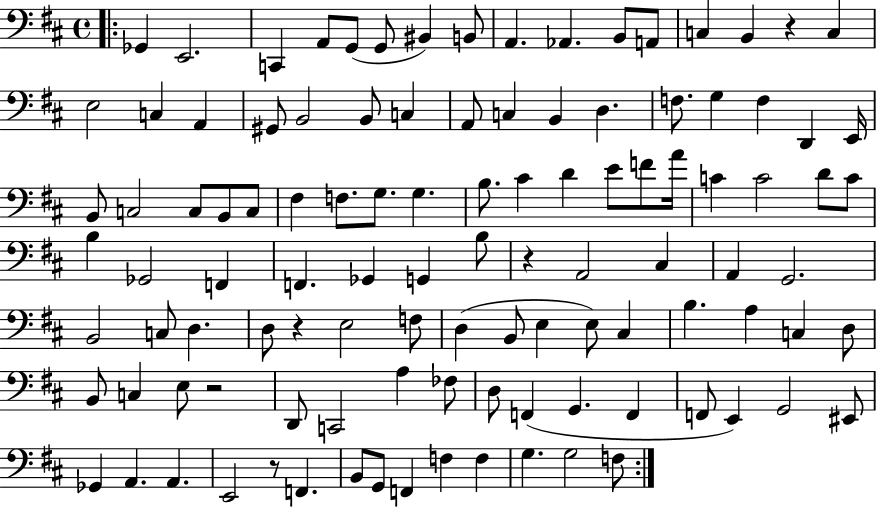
Gb2/q E2/h. C2/q A2/e G2/e G2/e B#2/q B2/e A2/q. Ab2/q. B2/e A2/e C3/q B2/q R/q C3/q E3/h C3/q A2/q G#2/e B2/h B2/e C3/q A2/e C3/q B2/q D3/q. F3/e. G3/q F3/q D2/q E2/s B2/e C3/h C3/e B2/e C3/e F#3/q F3/e. G3/e. G3/q. B3/e. C#4/q D4/q E4/e F4/e A4/s C4/q C4/h D4/e C4/e B3/q Gb2/h F2/q F2/q. Gb2/q G2/q B3/e R/q A2/h C#3/q A2/q G2/h. B2/h C3/e D3/q. D3/e R/q E3/h F3/e D3/q B2/e E3/q E3/e C#3/q B3/q. A3/q C3/q D3/e B2/e C3/q E3/e R/h D2/e C2/h A3/q Fb3/e D3/e F2/q G2/q. F2/q F2/e E2/q G2/h E#2/e Gb2/q A2/q. A2/q. E2/h R/e F2/q. B2/e G2/e F2/q F3/q F3/q G3/q. G3/h F3/e